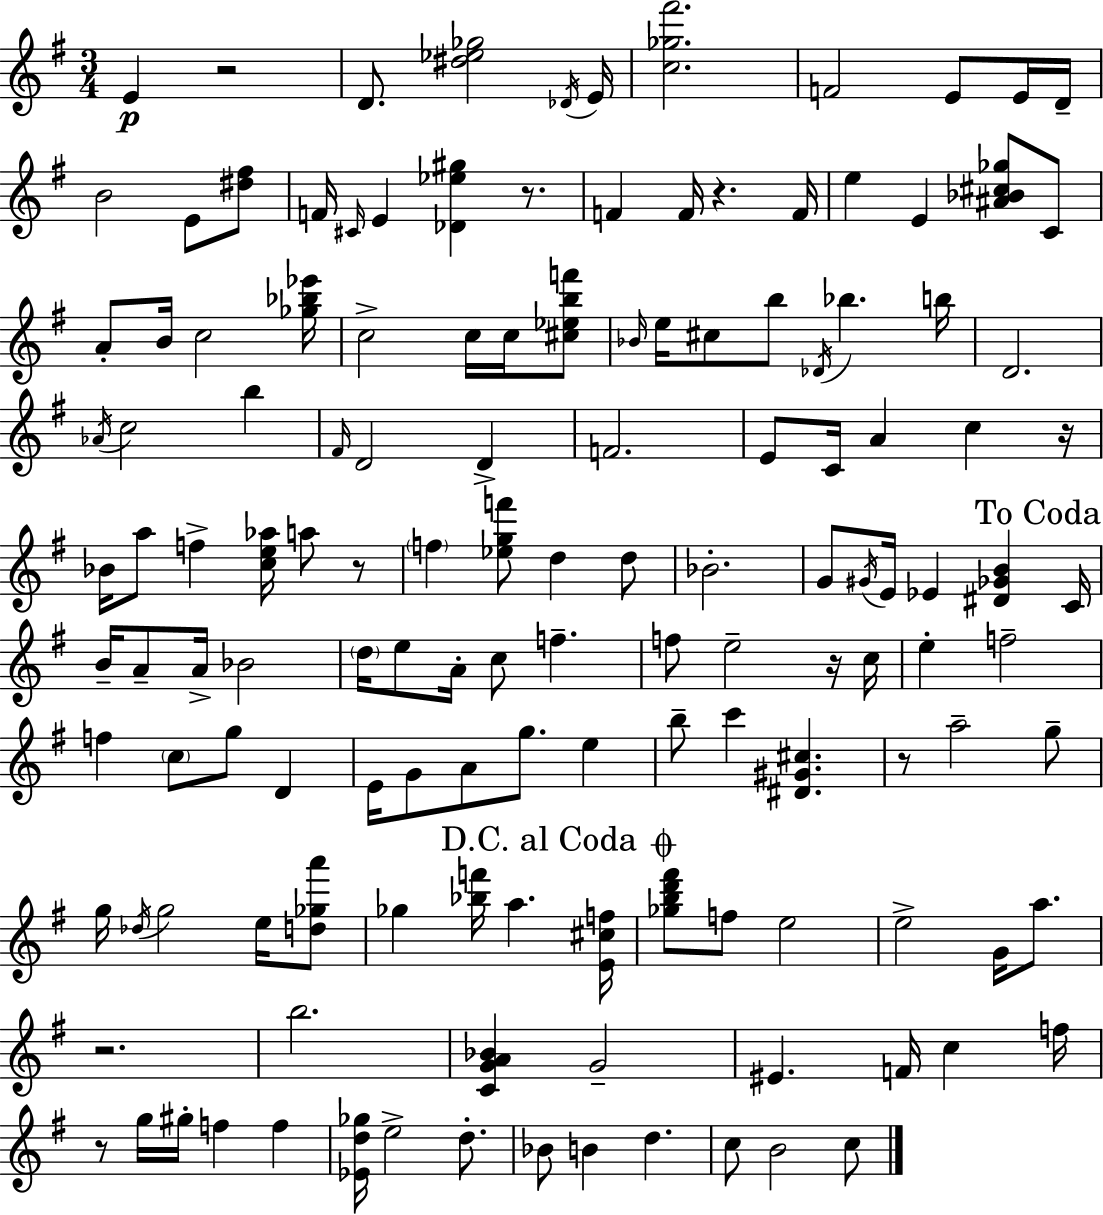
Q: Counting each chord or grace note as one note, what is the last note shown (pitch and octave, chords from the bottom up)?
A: C5